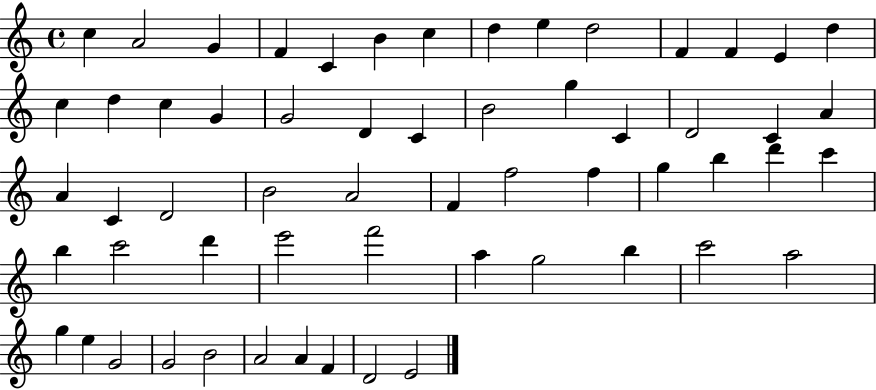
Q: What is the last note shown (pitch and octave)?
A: E4